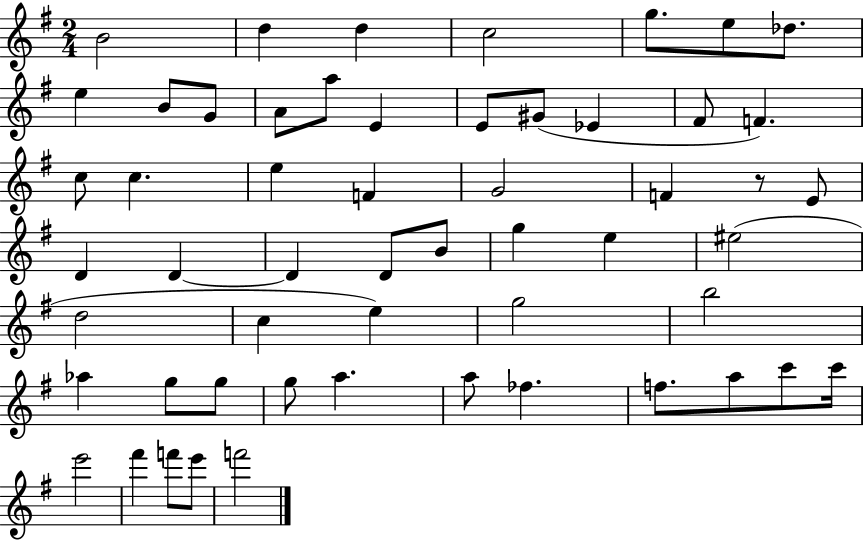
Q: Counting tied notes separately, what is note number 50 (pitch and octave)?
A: E6